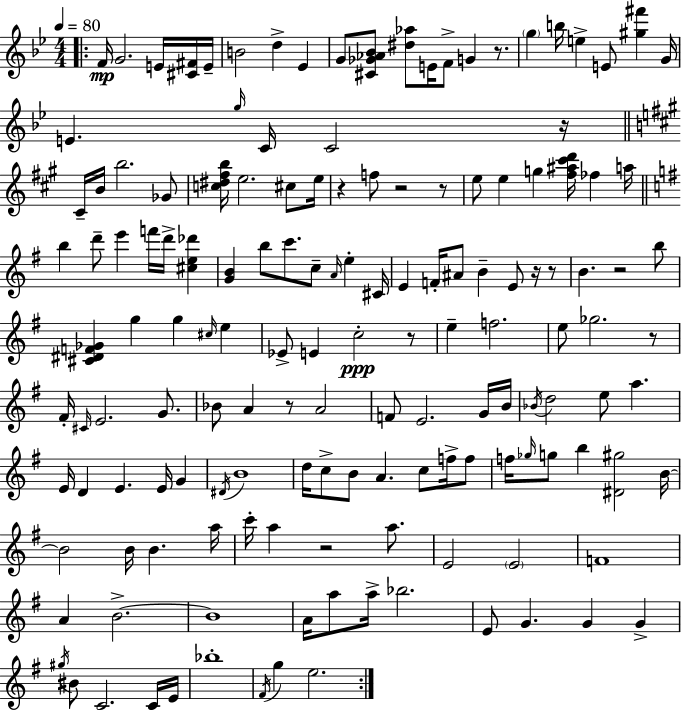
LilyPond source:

{
  \clef treble
  \numericTimeSignature
  \time 4/4
  \key bes \major
  \tempo 4 = 80
  \repeat volta 2 { \bar ".|:" f'16\mp g'2. e'16 <cis' fis'>16 e'16-- | b'2 d''4-> ees'4 | g'8 <cis' ges' aes' bes'>8 <dis'' aes''>8 e'16 f'8-> g'4 r8. | \parenthesize g''4 b''16 e''4-> e'8 <gis'' fis'''>4 g'16 | \break e'4. \grace { g''16 } c'16 c'2 r16 | \bar "||" \break \key a \major cis'16-- b'16 b''2. ges'8 | <c'' dis'' fis'' b''>16 e''2. cis''8 e''16 | r4 f''8 r2 r8 | e''8 e''4 g''4 <fis'' ais'' cis''' d'''>16 fes''4 a''16 | \break \bar "||" \break \key g \major b''4 d'''8-- e'''4 f'''16 d'''16-> <cis'' e'' des'''>4 | <g' b'>4 b''8 c'''8. c''8-- \grace { a'16 } e''4-. cis'16 | e'4 f'16-. ais'8 b'4-- e'8 r16 r8 | b'4. r2 b''8 | \break <cis' dis' f' ges'>4 g''4 g''4 \grace { cis''16 } e''4 | ees'8-> e'4 c''2-.\ppp r8 | e''4-- f''2. | e''8 ges''2. r8 | \break fis'16-. \grace { cis'16 } e'2. g'8. | bes'8 a'4 r8 a'2 | f'8 e'2. g'16 b'16 | \acciaccatura { bes'16 } d''2 e''8 a''4. | \break e'16 d'4 e'4. e'16 g'4 | \acciaccatura { dis'16 } b'1 | d''16 c''8-> b'8 a'4. c''8 f''16-> f''8 | f''16 \grace { ges''16 } g''8 b''4 <dis' gis''>2 b'16~ | \break b'2 b'16 b'4. a''16 | c'''16-. a''4 r2 a''8. | e'2 \parenthesize e'2 | f'1 | \break a'4 b'2.->~ | b'1 | a'16 a''8 a''16-> bes''2. | e'8 g'4. g'4 g'4-> | \break \acciaccatura { gis''16 } bis'8 c'2. c'16 e'16 | bes''1-. | \acciaccatura { fis'16 } g''4 e''2. | }
}